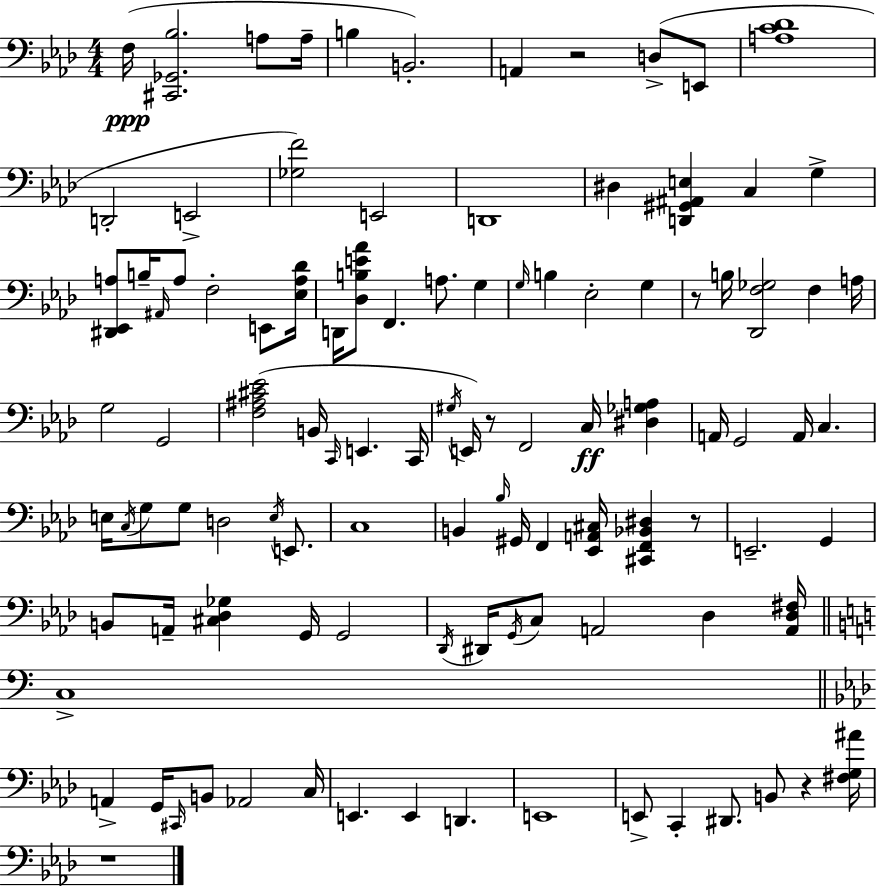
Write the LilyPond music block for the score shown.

{
  \clef bass
  \numericTimeSignature
  \time 4/4
  \key f \minor
  f16(\ppp <cis, ges, bes>2. a8 a16-- | b4 b,2.-.) | a,4 r2 d8->( e,8 | <a c' des'>1 | \break d,2-. e,2-> | <ges f'>2) e,2 | d,1 | dis4 <d, gis, ais, e>4 c4 g4-> | \break <dis, ees, a>8 b16-- \grace { ais,16 } a8 f2-. e,8 <ees a des'>16 | d,16 <des b e' aes'>8 f,4. a8. g4 | \grace { g16 } b4 ees2-. g4 | r8 b16 <des, f ges>2 f4 a16 | \break g2 g,2 | <f ais cis' ees'>2( b,16 \grace { c,16 } e,4. c,16 | \acciaccatura { gis16 }) e,16 r8 f,2 c16\ff <dis ges a>4 | a,16 g,2 a,16 c4. | \break e16 \acciaccatura { c16 } g8 g8 d2 \acciaccatura { e16 } e,8. | c1 | b,4 \grace { bes16 } gis,16 f,4 <ees, a, cis>16 <cis, f, bes, dis>4 r8 | e,2.-- g,4 | \break b,8 a,16-- <cis des ges>4 g,16 g,2 | \acciaccatura { des,16 } dis,16 \acciaccatura { g,16 } c8 a,2 des4 <a, des fis>16 | \bar "||" \break \key c \major c1-> | \bar "||" \break \key aes \major a,4-> g,16 \grace { cis,16 } b,8 aes,2 c16 | e,4. e,4 d,4. | e,1 | e,8-> c,4-. dis,8. b,8 r4 <fis g ais'>16 | \break r1 | \bar "|."
}